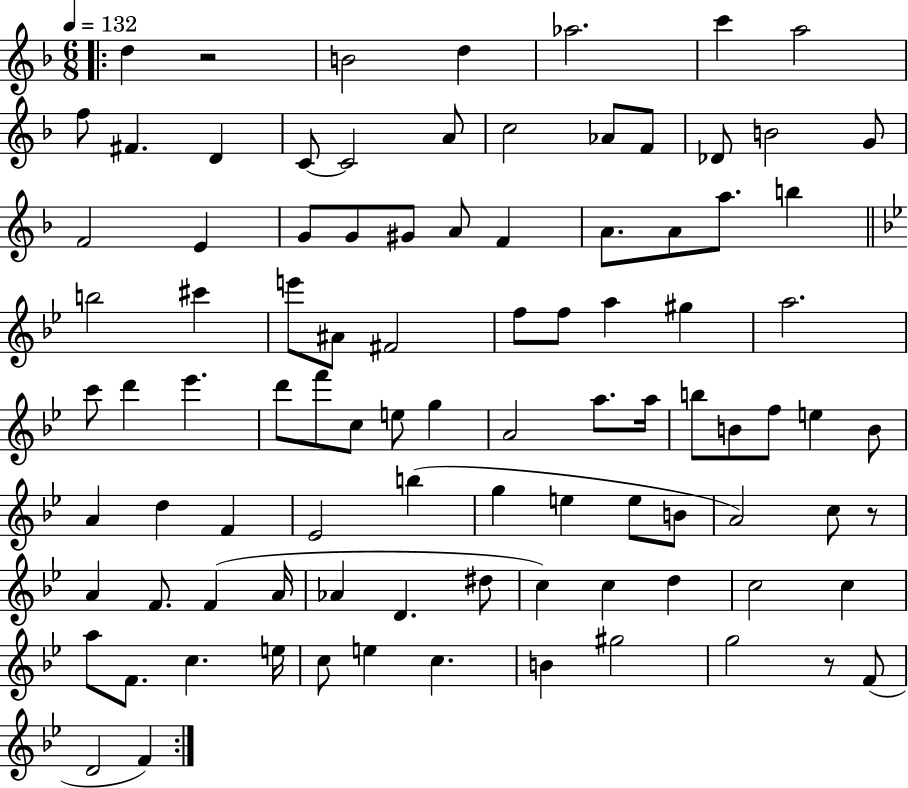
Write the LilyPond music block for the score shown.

{
  \clef treble
  \numericTimeSignature
  \time 6/8
  \key f \major
  \tempo 4 = 132
  \repeat volta 2 { \bar ".|:" d''4 r2 | b'2 d''4 | aes''2. | c'''4 a''2 | \break f''8 fis'4. d'4 | c'8~ c'2 a'8 | c''2 aes'8 f'8 | des'8 b'2 g'8 | \break f'2 e'4 | g'8 g'8 gis'8 a'8 f'4 | a'8. a'8 a''8. b''4 | \bar "||" \break \key bes \major b''2 cis'''4 | e'''8 ais'8 fis'2 | f''8 f''8 a''4 gis''4 | a''2. | \break c'''8 d'''4 ees'''4. | d'''8 f'''8 c''8 e''8 g''4 | a'2 a''8. a''16 | b''8 b'8 f''8 e''4 b'8 | \break a'4 d''4 f'4 | ees'2 b''4( | g''4 e''4 e''8 b'8 | a'2) c''8 r8 | \break a'4 f'8. f'4( a'16 | aes'4 d'4. dis''8 | c''4) c''4 d''4 | c''2 c''4 | \break a''8 f'8. c''4. e''16 | c''8 e''4 c''4. | b'4 gis''2 | g''2 r8 f'8( | \break d'2 f'4) | }
}